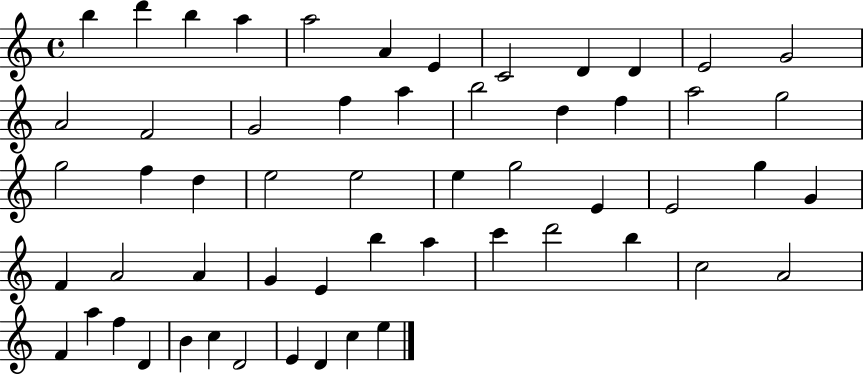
{
  \clef treble
  \time 4/4
  \defaultTimeSignature
  \key c \major
  b''4 d'''4 b''4 a''4 | a''2 a'4 e'4 | c'2 d'4 d'4 | e'2 g'2 | \break a'2 f'2 | g'2 f''4 a''4 | b''2 d''4 f''4 | a''2 g''2 | \break g''2 f''4 d''4 | e''2 e''2 | e''4 g''2 e'4 | e'2 g''4 g'4 | \break f'4 a'2 a'4 | g'4 e'4 b''4 a''4 | c'''4 d'''2 b''4 | c''2 a'2 | \break f'4 a''4 f''4 d'4 | b'4 c''4 d'2 | e'4 d'4 c''4 e''4 | \bar "|."
}